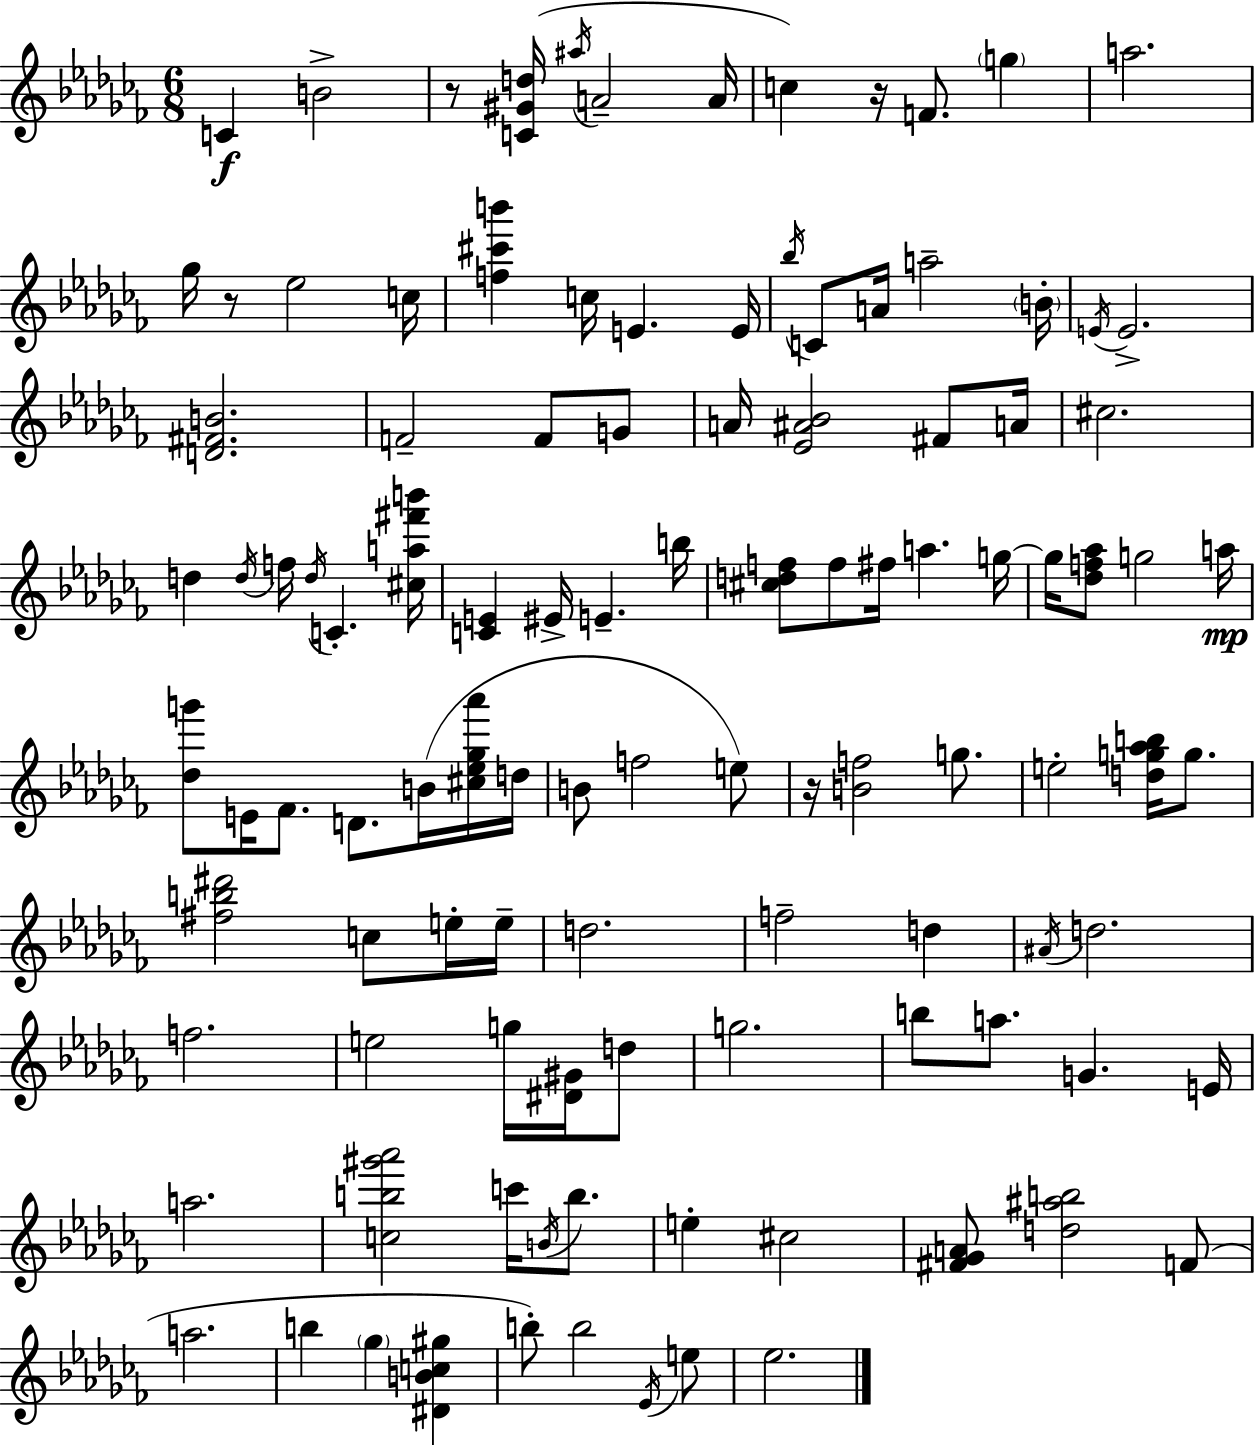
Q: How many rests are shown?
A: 4